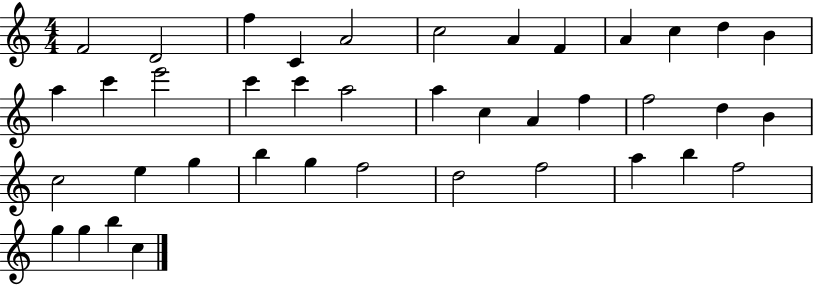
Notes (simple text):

F4/h D4/h F5/q C4/q A4/h C5/h A4/q F4/q A4/q C5/q D5/q B4/q A5/q C6/q E6/h C6/q C6/q A5/h A5/q C5/q A4/q F5/q F5/h D5/q B4/q C5/h E5/q G5/q B5/q G5/q F5/h D5/h F5/h A5/q B5/q F5/h G5/q G5/q B5/q C5/q